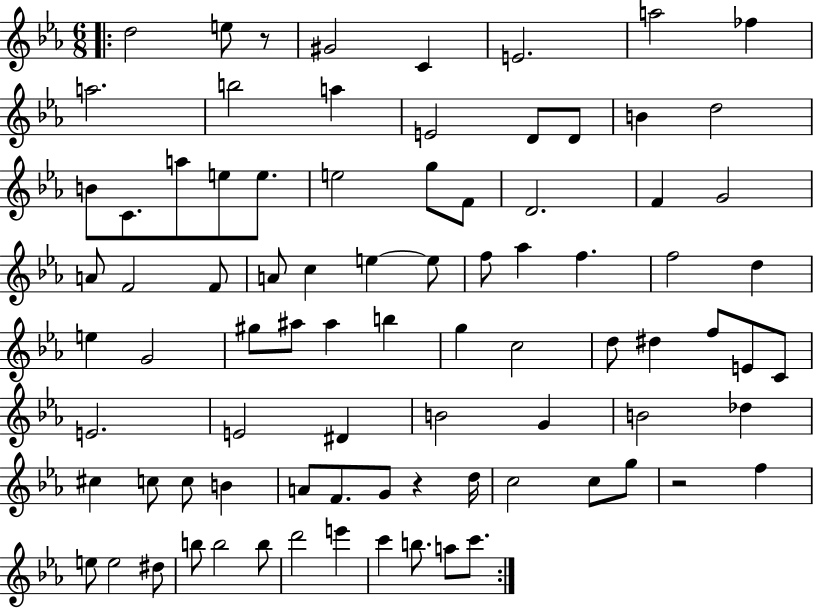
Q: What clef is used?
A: treble